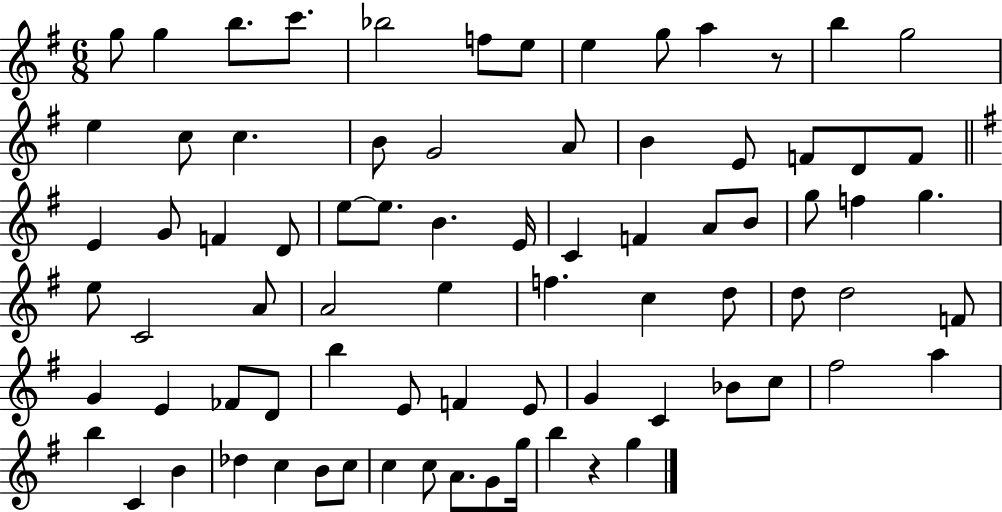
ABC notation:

X:1
T:
M:6/8
L:1/8
K:G
g g2 b3/2 c'3/2 | _b4 =f e | e2 g a2 z | b2 g4 |
e2 c c3 | B G4 A | B2 E =F D =F ||
K:Em
E2 G =F2 D | e- e3/2 B3 E/2 | C2 =F2 A B | g =f2 g3 |
e C4 A | A4 e2 | =f3 c2 d | d d4 =F |
G2 E2 _F D | b2 E =F2 E | G2 C2 _B c | f4 a2 |
b2 C2 B2 | _d2 c2 B c | c2 c A3/2 G g/2 | b2 z2 g2 |]